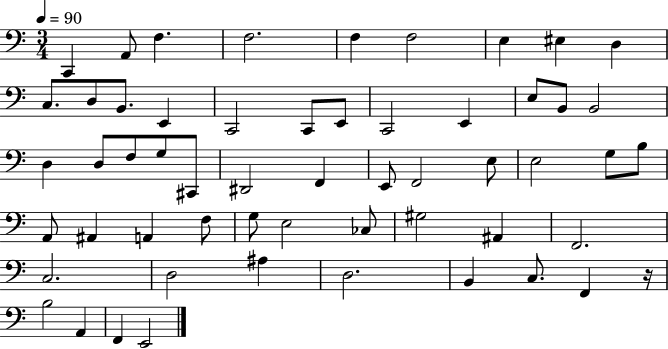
C2/q A2/e F3/q. F3/h. F3/q F3/h E3/q E#3/q D3/q C3/e. D3/e B2/e. E2/q C2/h C2/e E2/e C2/h E2/q E3/e B2/e B2/h D3/q D3/e F3/e G3/e C#2/e D#2/h F2/q E2/e F2/h E3/e E3/h G3/e B3/e A2/e A#2/q A2/q F3/e G3/e E3/h Cb3/e G#3/h A#2/q F2/h. C3/h. D3/h A#3/q D3/h. B2/q C3/e. F2/q R/s B3/h A2/q F2/q E2/h